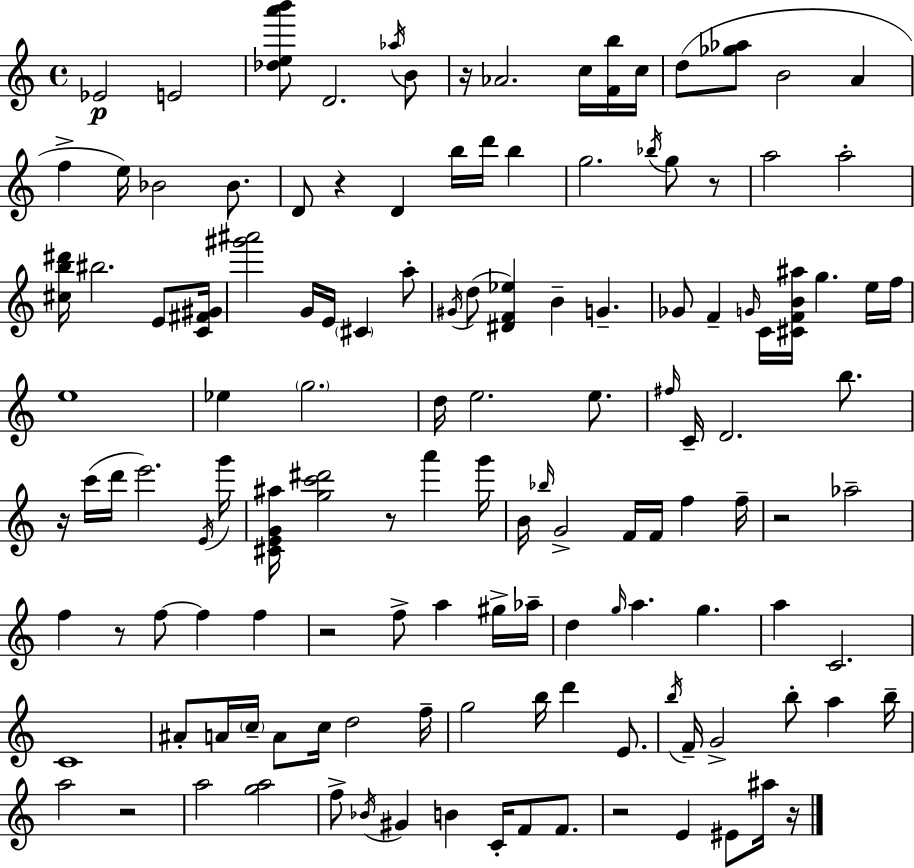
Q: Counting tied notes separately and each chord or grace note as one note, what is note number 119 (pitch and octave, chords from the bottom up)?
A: F4